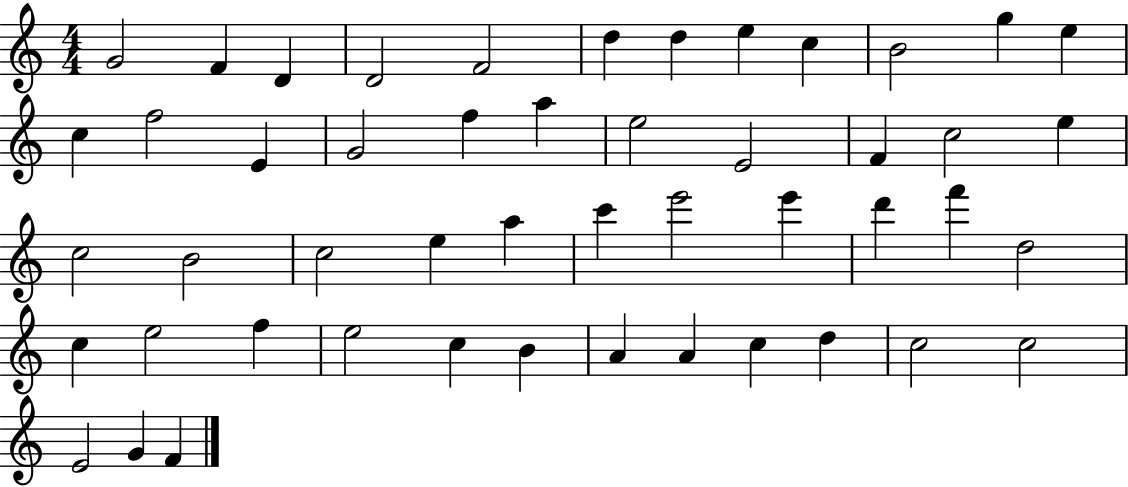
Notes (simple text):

G4/h F4/q D4/q D4/h F4/h D5/q D5/q E5/q C5/q B4/h G5/q E5/q C5/q F5/h E4/q G4/h F5/q A5/q E5/h E4/h F4/q C5/h E5/q C5/h B4/h C5/h E5/q A5/q C6/q E6/h E6/q D6/q F6/q D5/h C5/q E5/h F5/q E5/h C5/q B4/q A4/q A4/q C5/q D5/q C5/h C5/h E4/h G4/q F4/q